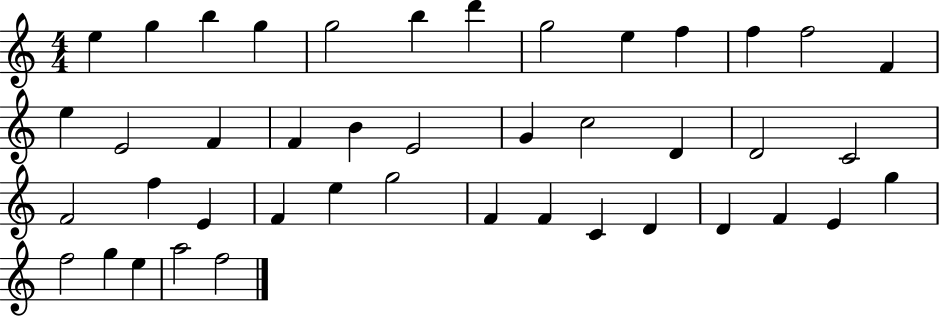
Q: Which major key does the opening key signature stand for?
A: C major